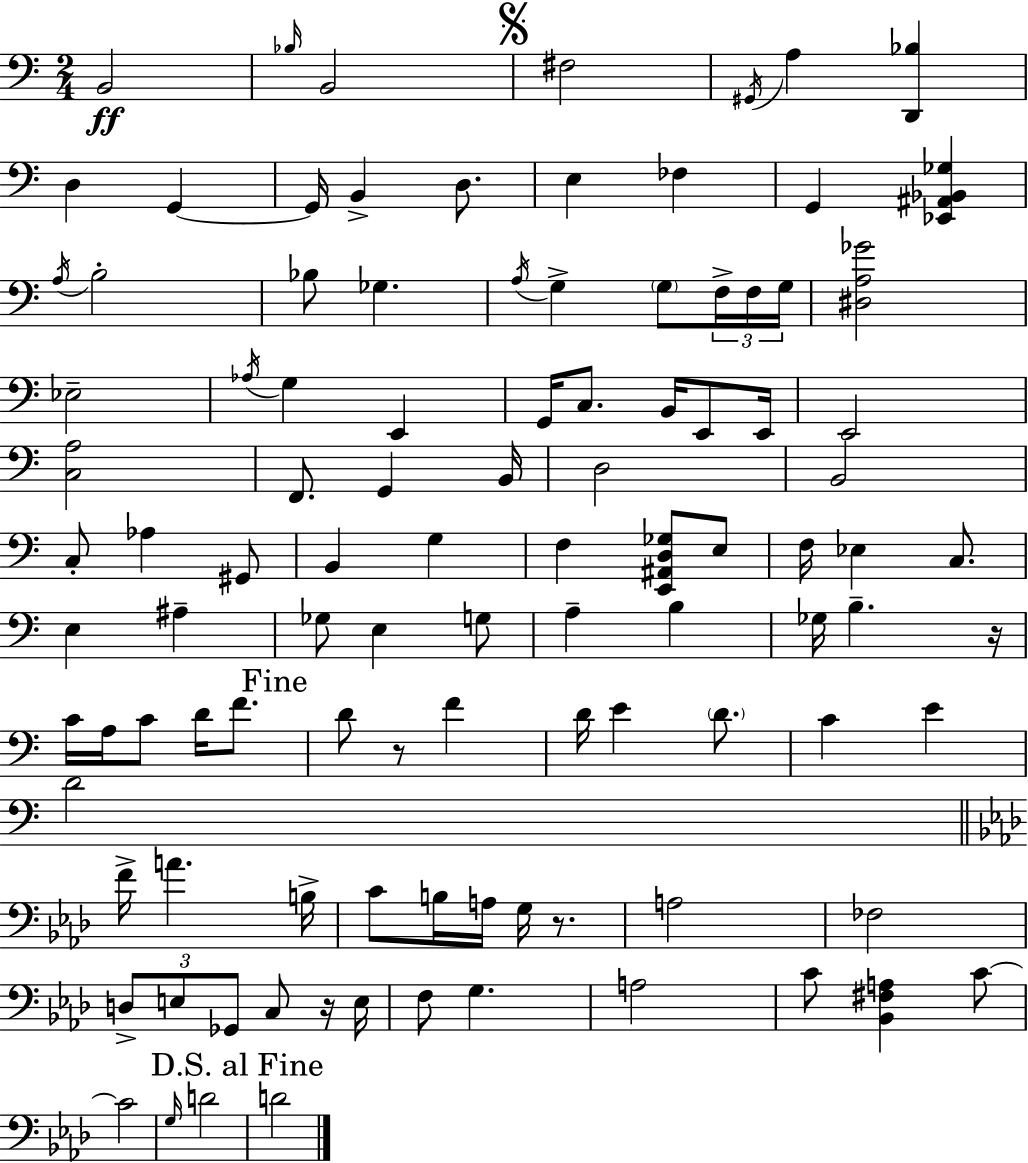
{
  \clef bass
  \numericTimeSignature
  \time 2/4
  \key a \minor
  b,2\ff | \grace { bes16 } b,2 | \mark \markup { \musicglyph "scripts.segno" } fis2 | \acciaccatura { gis,16 } a4 <d, bes>4 | \break d4 g,4~ | g,16 b,4-> d8. | e4 fes4 | g,4 <ees, ais, bes, ges>4 | \break \acciaccatura { a16 } b2-. | bes8 ges4. | \acciaccatura { a16 } g4-> \parenthesize g8 \tuplet 3/2 { f16-> f16 g16 } | <dis a ges'>2 | \break ees2-- | \acciaccatura { aes16 } g4 e,4 | g,16 c8. b,16 e,8 e,16 | e,2 | \break <c a>2 | f,8. g,4 b,16 | d2 | b,2 | \break c8-. aes4 gis,8 | b,4 g4 | f4 <e, ais, d ges>8 e8 | f16 ees4 c8. | \break e4 ais4-- | ges8 e4 g8 | a4-- b4 | ges16 b4.-- r16 | \break c'16 a16 c'8 d'16 f'8. | \once \override Score.RehearsalMark.break-visibility = #begin-of-line-invisible \once \override Score.RehearsalMark.self-alignment-X = #RIGHT \mark "Fine" d'8 r8 f'4 | d'16 e'4 \parenthesize d'8. | c'4 e'4 | \break d'2 | \bar "||" \break \key aes \major f'16-> a'4. b16-> | c'8 b16 a16 g16 r8. | a2 | fes2 | \break \tuplet 3/2 { d8-> e8 ges,8 } c8 r16 e16 | f8 g4. | a2 | c'8 <bes, fis a>4 c'8~ | \break c'2 | \grace { g16 } d'2 | d'2 | \once \override Score.RehearsalMark.break-visibility = #begin-of-line-invisible \once \override Score.RehearsalMark.self-alignment-X = #RIGHT \mark "D.S. al Fine" \bar "|."
}